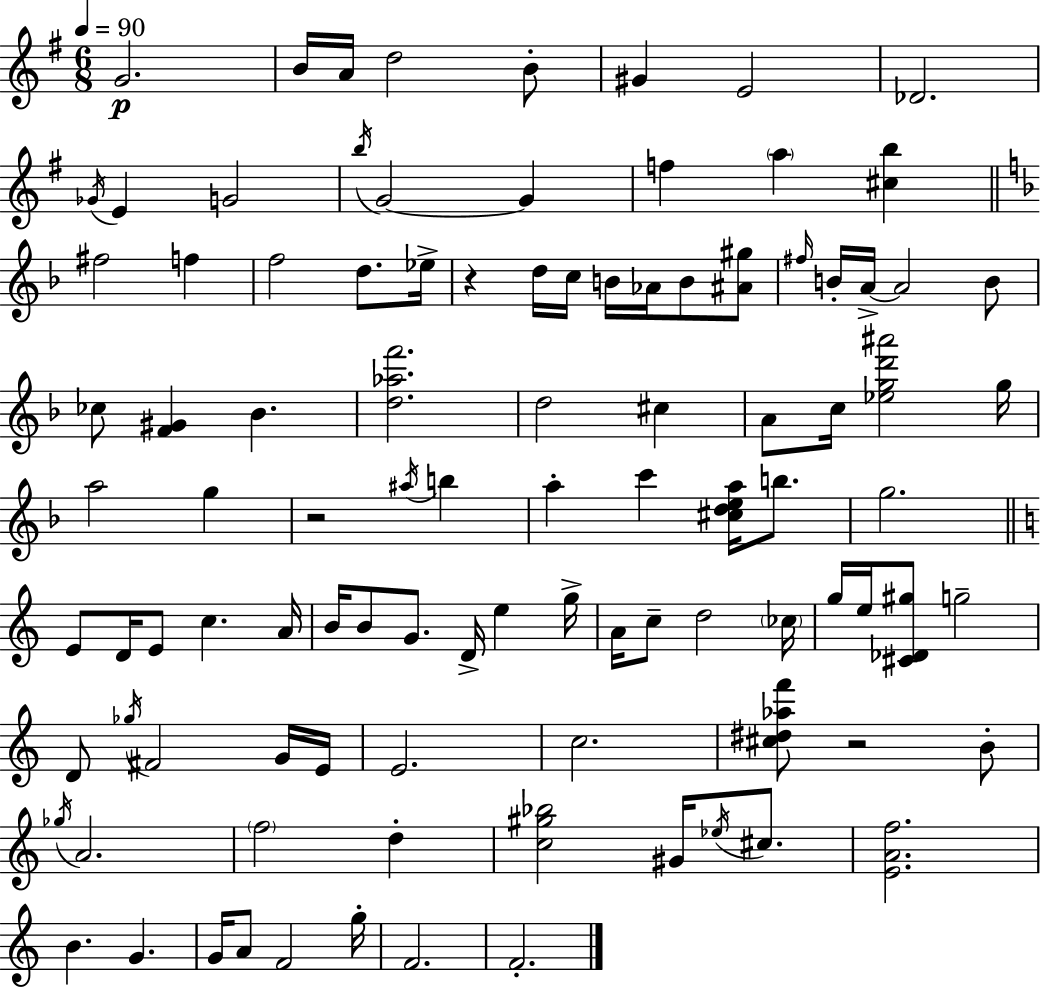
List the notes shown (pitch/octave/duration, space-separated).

G4/h. B4/s A4/s D5/h B4/e G#4/q E4/h Db4/h. {Gb4/s} E4/q G4/h {B5/s} G4/h G4/q F5/q A5/q [C#5,B5]/q F#5/h F5/q F5/h D5/e. Eb5/s R/q D5/s C5/s B4/s Ab4/s B4/e [A#4,G#5]/e {F#5/s} B4/s A4/s A4/h B4/e Cb5/e [F4,G#4]/q Bb4/q. [D5,Ab5,F6]/h. D5/h C#5/q A4/e C5/s [Eb5,G5,D6,A#6]/h G5/s A5/h G5/q R/h {A#5/s} B5/q A5/q C6/q [C#5,D5,E5,A5]/s B5/e. G5/h. E4/e D4/s E4/e C5/q. A4/s B4/s B4/e G4/e. D4/s E5/q G5/s A4/s C5/e D5/h Cb5/s G5/s E5/s [C#4,Db4,G#5]/e G5/h D4/e {Gb5/s} F#4/h G4/s E4/s E4/h. C5/h. [C#5,D#5,Ab5,F6]/e R/h B4/e {Gb5/s} A4/h. F5/h D5/q [C5,G#5,Bb5]/h G#4/s {Eb5/s} C#5/e. [E4,A4,F5]/h. B4/q. G4/q. G4/s A4/e F4/h G5/s F4/h. F4/h.